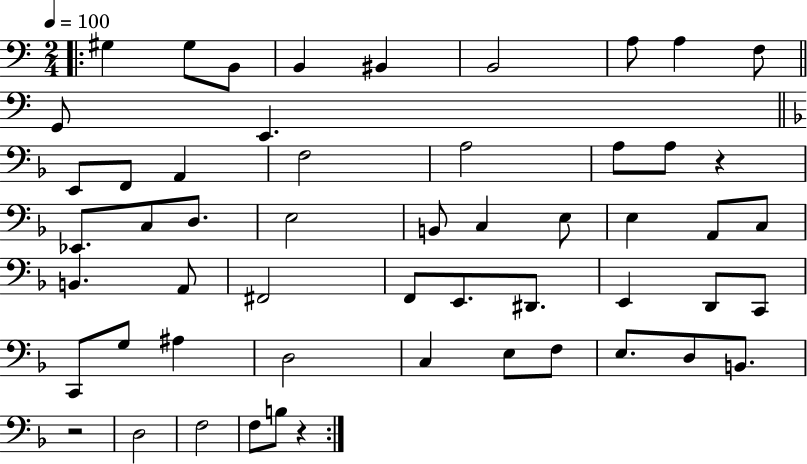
{
  \clef bass
  \numericTimeSignature
  \time 2/4
  \key c \major
  \tempo 4 = 100
  \repeat volta 2 { \bar ".|:" gis4 gis8 b,8 | b,4 bis,4 | b,2 | a8 a4 f8 | \break \bar "||" \break \key a \minor g,8 e,4. | \bar "||" \break \key d \minor e,8 f,8 a,4 | f2 | a2 | a8 a8 r4 | \break ees,8. c8 d8. | e2 | b,8 c4 e8 | e4 a,8 c8 | \break b,4. a,8 | fis,2 | f,8 e,8. dis,8. | e,4 d,8 c,8 | \break c,8 g8 ais4 | d2 | c4 e8 f8 | e8. d8 b,8. | \break r2 | d2 | f2 | f8 b8 r4 | \break }
}